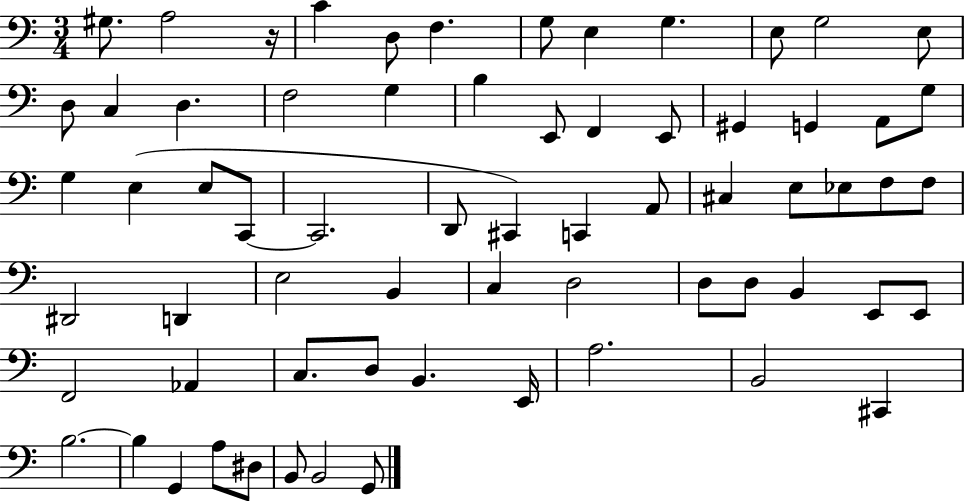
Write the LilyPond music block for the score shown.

{
  \clef bass
  \numericTimeSignature
  \time 3/4
  \key c \major
  gis8. a2 r16 | c'4 d8 f4. | g8 e4 g4. | e8 g2 e8 | \break d8 c4 d4. | f2 g4 | b4 e,8 f,4 e,8 | gis,4 g,4 a,8 g8 | \break g4 e4( e8 c,8~ | c,2. | d,8 cis,4) c,4 a,8 | cis4 e8 ees8 f8 f8 | \break dis,2 d,4 | e2 b,4 | c4 d2 | d8 d8 b,4 e,8 e,8 | \break f,2 aes,4 | c8. d8 b,4. e,16 | a2. | b,2 cis,4 | \break b2.~ | b4 g,4 a8 dis8 | b,8 b,2 g,8 | \bar "|."
}